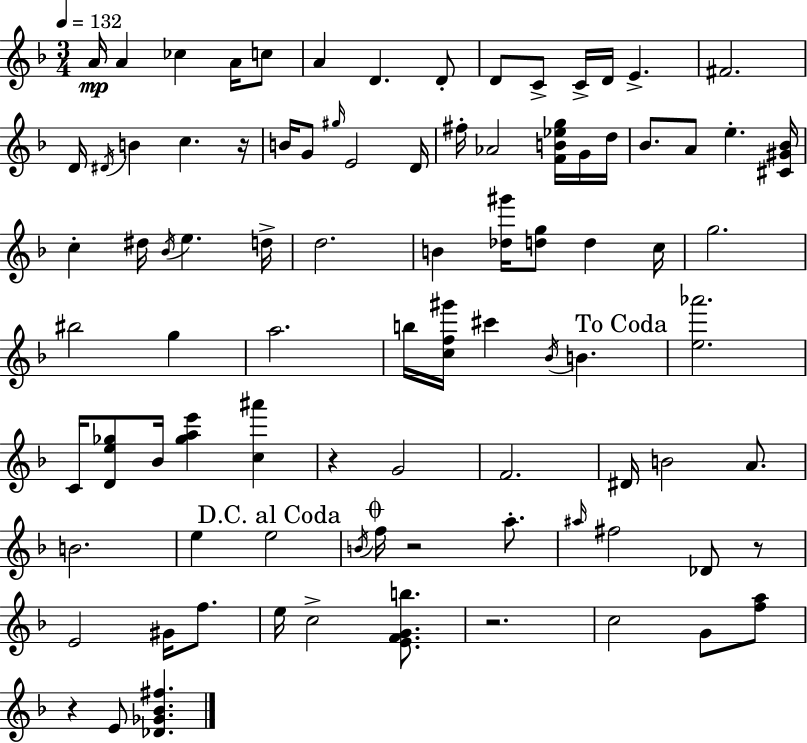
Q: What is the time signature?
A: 3/4